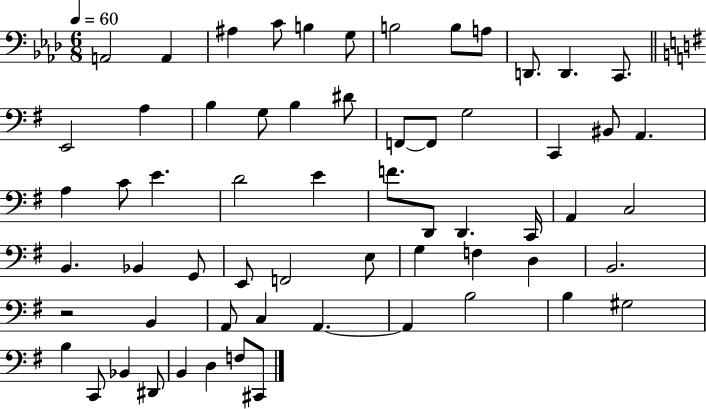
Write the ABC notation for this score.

X:1
T:
M:6/8
L:1/8
Q:1/4=60
K:Ab clef=bass
=A,,4 =A,,2 | ^A,2 C =B,2 G, | =B,4 =B, =A, | =D,,3/2 =D,,3 C,,3/2 ||
K:Em clef=bass
E,,4 A,2 | B,2 G, B,2 ^D | =F,,- =F,, G,4 | C,,2 ^B,, A,,3 |
A,2 C E3 | D4 E2 | =F3/2 D,, D,,3 C,,/2 | A,,2 C,4 |
B,,3 _B,,2 G,, | E,, =F,,4 E, | G,2 =F,2 D,2 | B,,6 |
z4 B,,2 | A,, C,2 A,,3- | A,,2 B,4 | B,2 ^G,4 |
B,2 C,, _B,,2 ^D,, | B,,2 D,2 =F, ^C,, |]